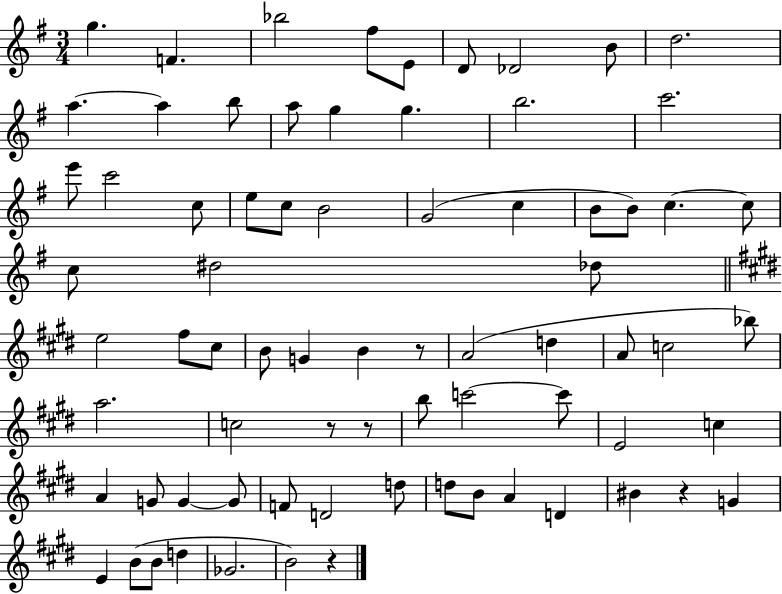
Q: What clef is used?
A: treble